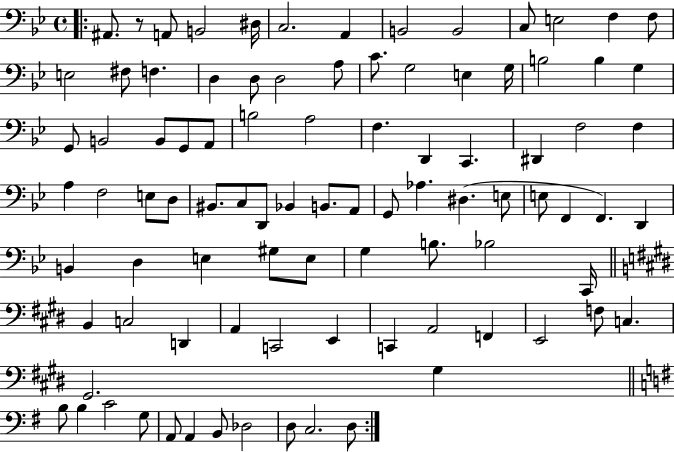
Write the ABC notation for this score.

X:1
T:
M:C
L:1/8
K:Bb clef=bass
|: ^A,,3/2 z =A,, =B,,4 ^D,/2 | C,6 A,,2 | =B,,4 =B,,4 | C, =E,4 F,2 F, |
=E,4 ^F, =F,3 | D,2 D, D,4 A, | C3/2 G,4 =E,2 G,/2 | =B,4 =B,2 G,2 |
G,, =B,,4 =B,, G,, A,, | =B,4 A,4 | F,3 D,,2 C,,3 | ^D,,2 F,4 F,2 |
A,2 F,4 =E, D, | ^B,,3/2 C, D,, _B,,2 =B,,3/2 A,, | G,, _A,3 (^D,3 =E, | =E, F,,2 F,,3) D,,2 |
=B,,2 D,2 =E,2 ^G, =E, | G,2 =B,3/2 _B,4 C,,/2 ||
K:E clef=bass
B,,2 =C,4 =D,,2 | A,,2 =C,,4 E,,2 | =C,,2 A,,4 =F,,2 | E,,4 =F, =C,3 |
G,,6 G,2 ||
K:G clef=bass
B, B,2 C4 G, | A,, A,,2 B,, _D,4 | D, C,6 D, :|